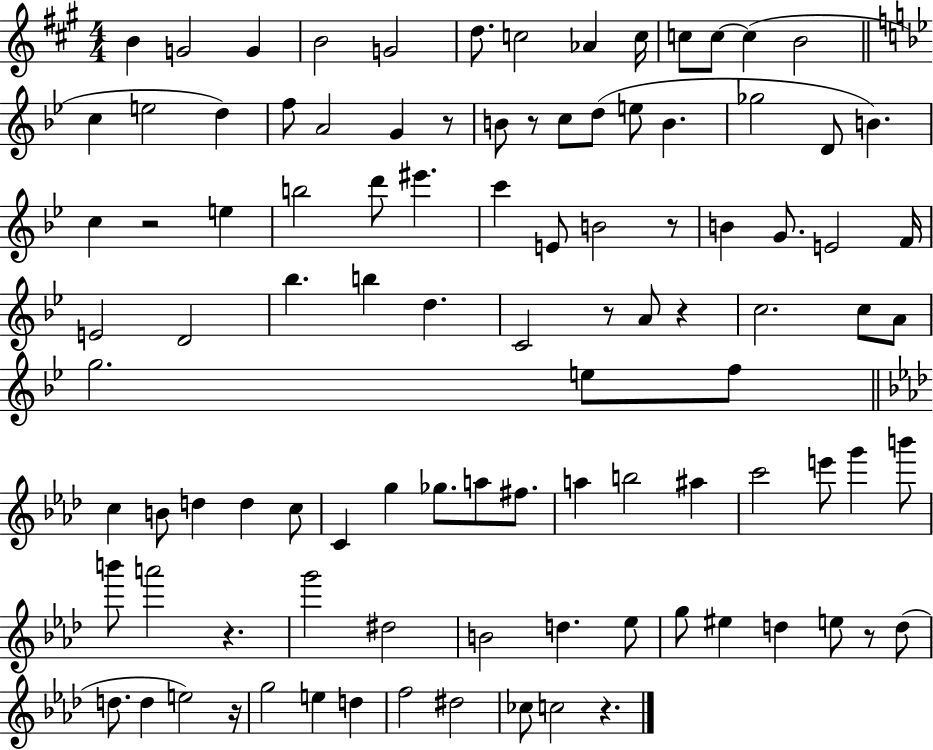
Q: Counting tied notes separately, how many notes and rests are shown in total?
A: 101